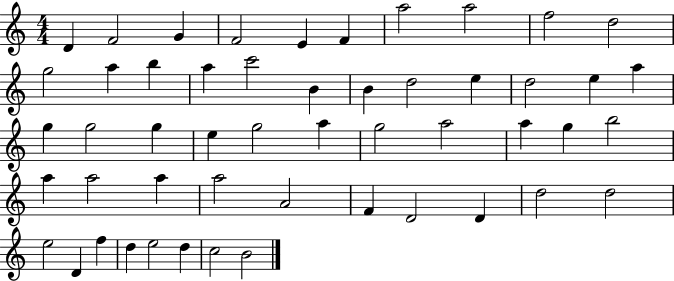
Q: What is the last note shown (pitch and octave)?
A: B4